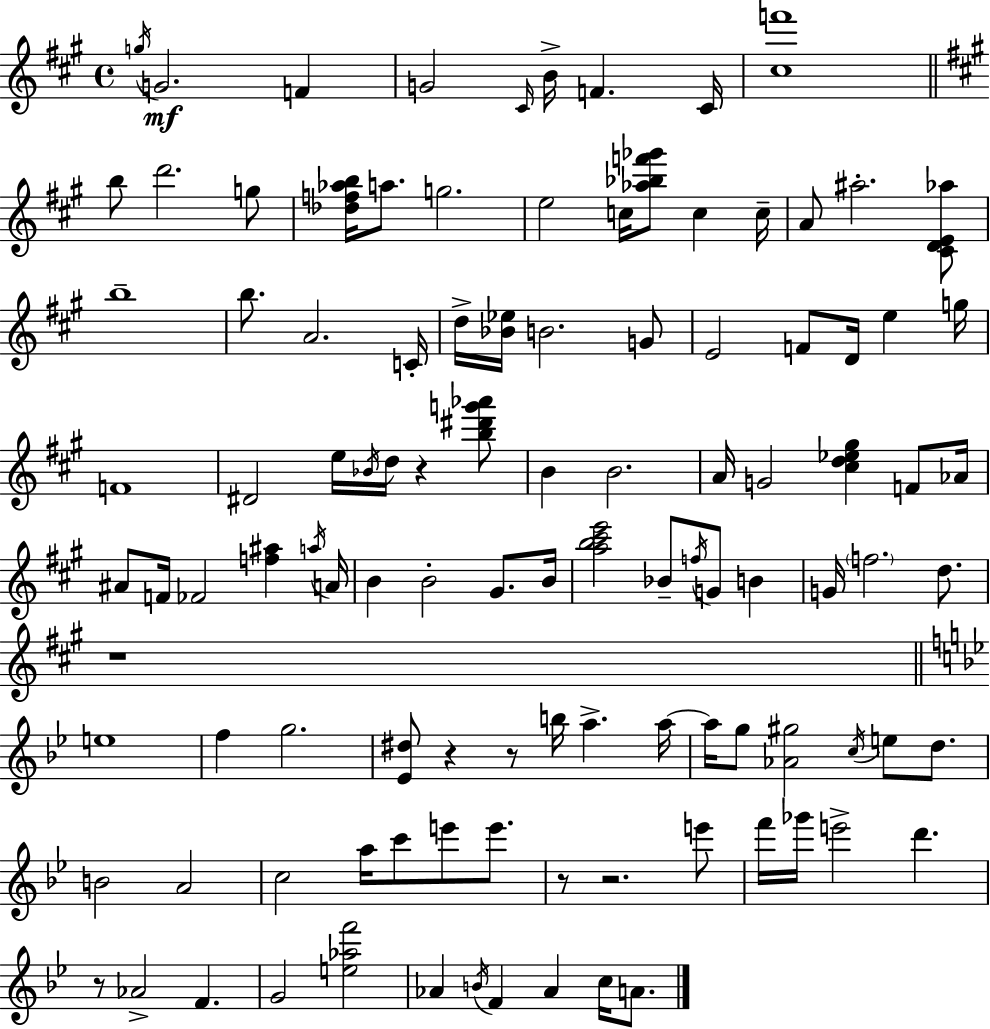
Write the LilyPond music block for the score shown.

{
  \clef treble
  \time 4/4
  \defaultTimeSignature
  \key a \major
  \acciaccatura { g''16 }\mf g'2. f'4 | g'2 \grace { cis'16 } b'16-> f'4. cis'16 | <cis'' f'''>1 | \bar "||" \break \key a \major b''8 d'''2. g''8 | <des'' f'' aes'' b''>16 a''8. g''2. | e''2 c''16 <aes'' bes'' f''' ges'''>8 c''4 c''16-- | a'8 ais''2.-. <cis' d' e' aes''>8 | \break b''1-- | b''8. a'2. c'16-. | d''16-> <bes' ees''>16 b'2. g'8 | e'2 f'8 d'16 e''4 g''16 | \break f'1 | dis'2 e''16 \acciaccatura { bes'16 } d''16 r4 <b'' dis''' g''' aes'''>8 | b'4 b'2. | a'16 g'2 <cis'' d'' ees'' gis''>4 f'8 aes'16 | \break ais'8 f'16 fes'2 <f'' ais''>4 \acciaccatura { a''16 } a'16 | b'4 b'2-. gis'8. b'16 | <a'' b'' cis''' e'''>2 bes'8-- \acciaccatura { f''16 } g'8 b'4 | g'16 \parenthesize f''2. d''8. | \break r1 | \bar "||" \break \key bes \major e''1 | f''4 g''2. | <ees' dis''>8 r4 r8 b''16 a''4.-> a''16~ | a''16 g''8 <aes' gis''>2 \acciaccatura { c''16 } e''8 d''8. | \break b'2 a'2 | c''2 a''16 c'''8 e'''8 e'''8. | r8 r2. e'''8 | f'''16 ges'''16 e'''2-> d'''4. | \break r8 aes'2-> f'4. | g'2 <e'' aes'' f'''>2 | aes'4 \acciaccatura { b'16 } f'4 aes'4 c''16 a'8. | \bar "|."
}